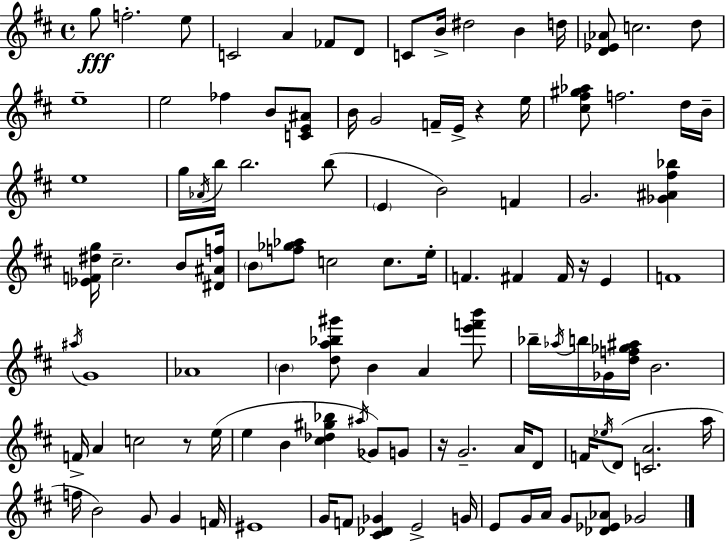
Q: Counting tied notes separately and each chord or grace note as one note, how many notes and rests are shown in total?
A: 107